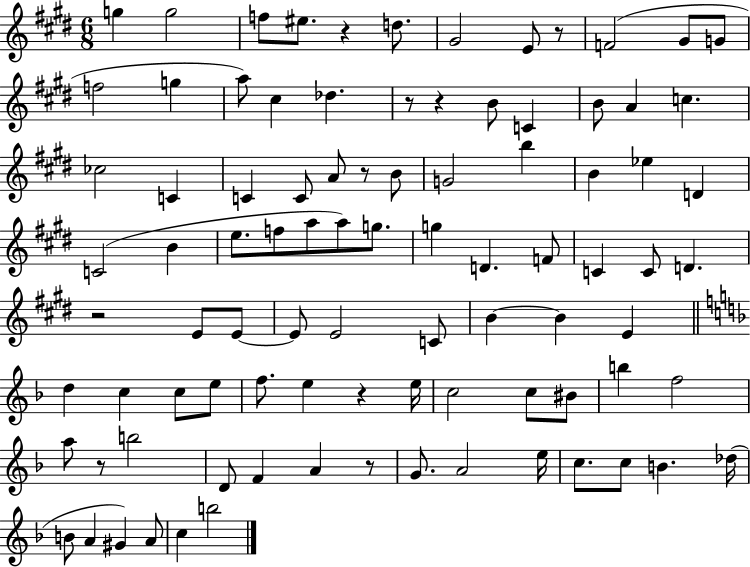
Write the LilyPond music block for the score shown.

{
  \clef treble
  \numericTimeSignature
  \time 6/8
  \key e \major
  g''4 g''2 | f''8 eis''8. r4 d''8. | gis'2 e'8 r8 | f'2( gis'8 g'8 | \break f''2 g''4 | a''8) cis''4 des''4. | r8 r4 b'8 c'4 | b'8 a'4 c''4. | \break ces''2 c'4 | c'4 c'8 a'8 r8 b'8 | g'2 b''4 | b'4 ees''4 d'4 | \break c'2( b'4 | e''8. f''8 a''8 a''8) g''8. | g''4 d'4. f'8 | c'4 c'8 d'4. | \break r2 e'8 e'8~ | e'8 e'2 c'8 | b'4~ b'4 e'4 | \bar "||" \break \key f \major d''4 c''4 c''8 e''8 | f''8. e''4 r4 e''16 | c''2 c''8 bis'8 | b''4 f''2 | \break a''8 r8 b''2 | d'8 f'4 a'4 r8 | g'8. a'2 e''16 | c''8. c''8 b'4. des''16( | \break b'8 a'4 gis'4) a'8 | c''4 b''2 | \bar "|."
}